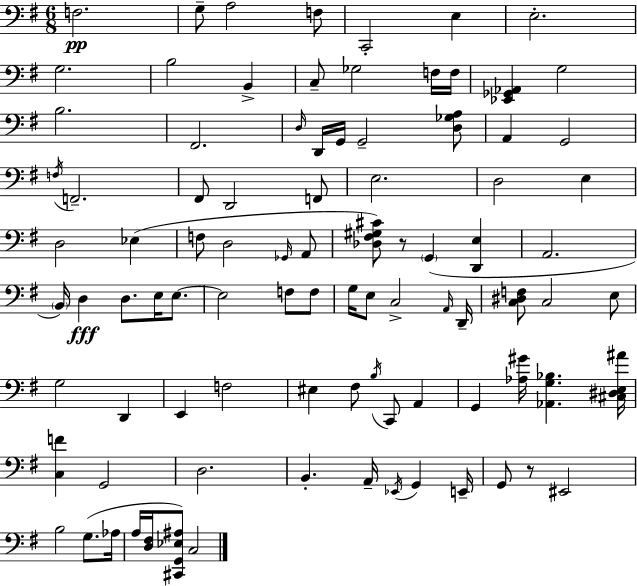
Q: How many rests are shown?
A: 2